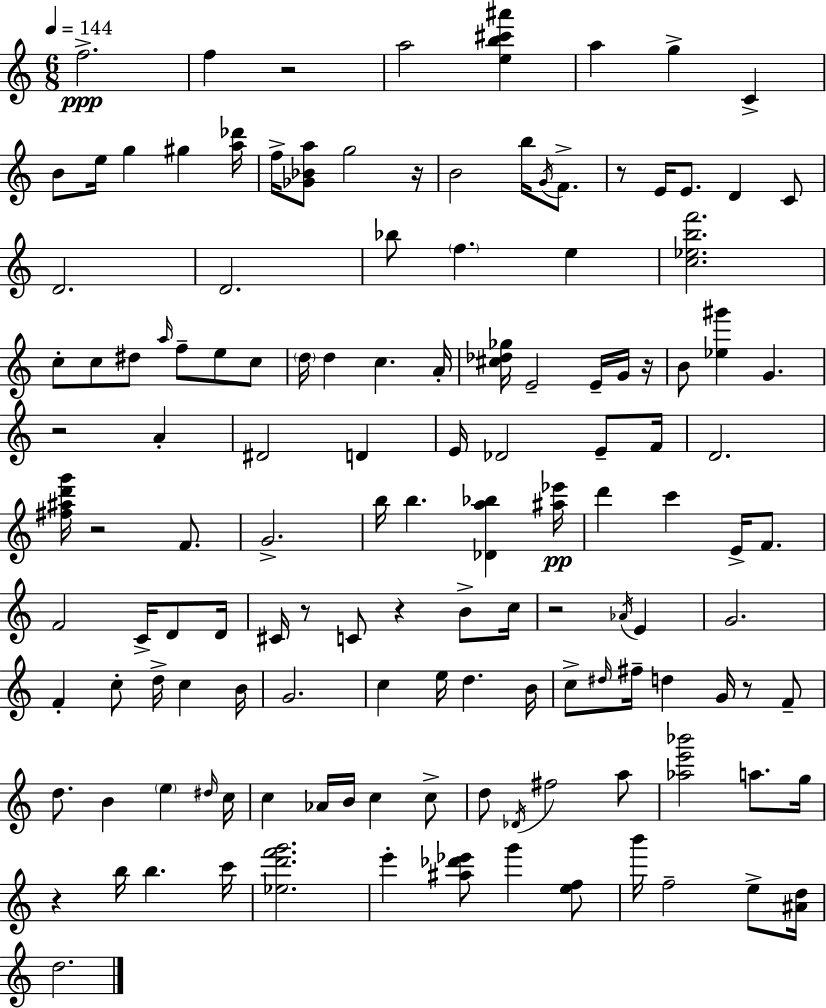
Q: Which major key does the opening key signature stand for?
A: C major